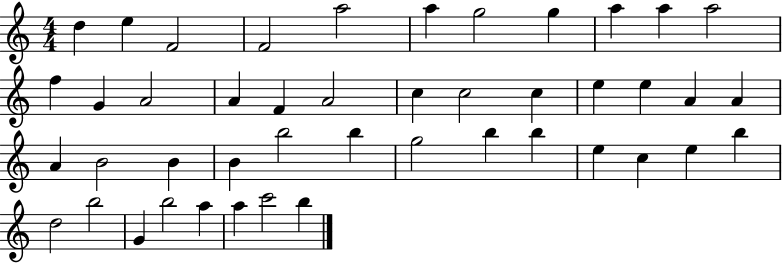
D5/q E5/q F4/h F4/h A5/h A5/q G5/h G5/q A5/q A5/q A5/h F5/q G4/q A4/h A4/q F4/q A4/h C5/q C5/h C5/q E5/q E5/q A4/q A4/q A4/q B4/h B4/q B4/q B5/h B5/q G5/h B5/q B5/q E5/q C5/q E5/q B5/q D5/h B5/h G4/q B5/h A5/q A5/q C6/h B5/q